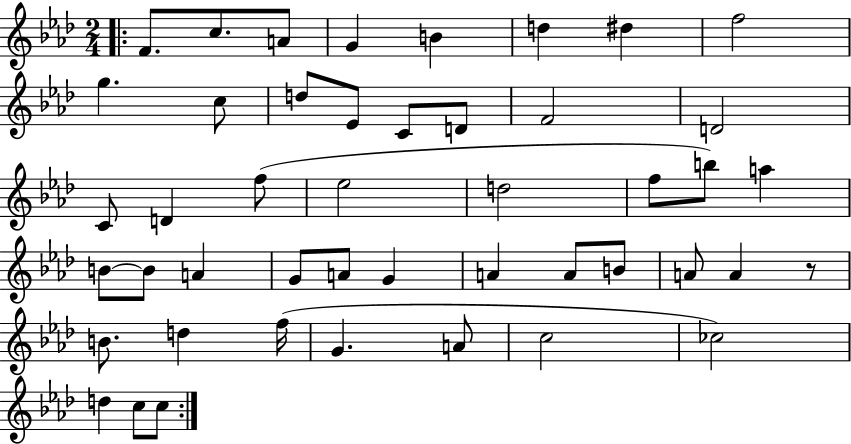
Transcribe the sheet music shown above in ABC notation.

X:1
T:
M:2/4
L:1/8
K:Ab
|: F3/2 c3/2 =A | G2 =B2 | =d2 ^d2 | f4 |
g3 c | =d E C =D | F4 | =D4 |
C =D2 (f | e4 | =d4 | f =b) =a2 |
=B- =B =A2 | G =A G2 | =A2 =A =B | =A =A2 z |
=B3/2 =d2 (f/2 | G3 =A | c4 | _c4) |
=d2 c c :|